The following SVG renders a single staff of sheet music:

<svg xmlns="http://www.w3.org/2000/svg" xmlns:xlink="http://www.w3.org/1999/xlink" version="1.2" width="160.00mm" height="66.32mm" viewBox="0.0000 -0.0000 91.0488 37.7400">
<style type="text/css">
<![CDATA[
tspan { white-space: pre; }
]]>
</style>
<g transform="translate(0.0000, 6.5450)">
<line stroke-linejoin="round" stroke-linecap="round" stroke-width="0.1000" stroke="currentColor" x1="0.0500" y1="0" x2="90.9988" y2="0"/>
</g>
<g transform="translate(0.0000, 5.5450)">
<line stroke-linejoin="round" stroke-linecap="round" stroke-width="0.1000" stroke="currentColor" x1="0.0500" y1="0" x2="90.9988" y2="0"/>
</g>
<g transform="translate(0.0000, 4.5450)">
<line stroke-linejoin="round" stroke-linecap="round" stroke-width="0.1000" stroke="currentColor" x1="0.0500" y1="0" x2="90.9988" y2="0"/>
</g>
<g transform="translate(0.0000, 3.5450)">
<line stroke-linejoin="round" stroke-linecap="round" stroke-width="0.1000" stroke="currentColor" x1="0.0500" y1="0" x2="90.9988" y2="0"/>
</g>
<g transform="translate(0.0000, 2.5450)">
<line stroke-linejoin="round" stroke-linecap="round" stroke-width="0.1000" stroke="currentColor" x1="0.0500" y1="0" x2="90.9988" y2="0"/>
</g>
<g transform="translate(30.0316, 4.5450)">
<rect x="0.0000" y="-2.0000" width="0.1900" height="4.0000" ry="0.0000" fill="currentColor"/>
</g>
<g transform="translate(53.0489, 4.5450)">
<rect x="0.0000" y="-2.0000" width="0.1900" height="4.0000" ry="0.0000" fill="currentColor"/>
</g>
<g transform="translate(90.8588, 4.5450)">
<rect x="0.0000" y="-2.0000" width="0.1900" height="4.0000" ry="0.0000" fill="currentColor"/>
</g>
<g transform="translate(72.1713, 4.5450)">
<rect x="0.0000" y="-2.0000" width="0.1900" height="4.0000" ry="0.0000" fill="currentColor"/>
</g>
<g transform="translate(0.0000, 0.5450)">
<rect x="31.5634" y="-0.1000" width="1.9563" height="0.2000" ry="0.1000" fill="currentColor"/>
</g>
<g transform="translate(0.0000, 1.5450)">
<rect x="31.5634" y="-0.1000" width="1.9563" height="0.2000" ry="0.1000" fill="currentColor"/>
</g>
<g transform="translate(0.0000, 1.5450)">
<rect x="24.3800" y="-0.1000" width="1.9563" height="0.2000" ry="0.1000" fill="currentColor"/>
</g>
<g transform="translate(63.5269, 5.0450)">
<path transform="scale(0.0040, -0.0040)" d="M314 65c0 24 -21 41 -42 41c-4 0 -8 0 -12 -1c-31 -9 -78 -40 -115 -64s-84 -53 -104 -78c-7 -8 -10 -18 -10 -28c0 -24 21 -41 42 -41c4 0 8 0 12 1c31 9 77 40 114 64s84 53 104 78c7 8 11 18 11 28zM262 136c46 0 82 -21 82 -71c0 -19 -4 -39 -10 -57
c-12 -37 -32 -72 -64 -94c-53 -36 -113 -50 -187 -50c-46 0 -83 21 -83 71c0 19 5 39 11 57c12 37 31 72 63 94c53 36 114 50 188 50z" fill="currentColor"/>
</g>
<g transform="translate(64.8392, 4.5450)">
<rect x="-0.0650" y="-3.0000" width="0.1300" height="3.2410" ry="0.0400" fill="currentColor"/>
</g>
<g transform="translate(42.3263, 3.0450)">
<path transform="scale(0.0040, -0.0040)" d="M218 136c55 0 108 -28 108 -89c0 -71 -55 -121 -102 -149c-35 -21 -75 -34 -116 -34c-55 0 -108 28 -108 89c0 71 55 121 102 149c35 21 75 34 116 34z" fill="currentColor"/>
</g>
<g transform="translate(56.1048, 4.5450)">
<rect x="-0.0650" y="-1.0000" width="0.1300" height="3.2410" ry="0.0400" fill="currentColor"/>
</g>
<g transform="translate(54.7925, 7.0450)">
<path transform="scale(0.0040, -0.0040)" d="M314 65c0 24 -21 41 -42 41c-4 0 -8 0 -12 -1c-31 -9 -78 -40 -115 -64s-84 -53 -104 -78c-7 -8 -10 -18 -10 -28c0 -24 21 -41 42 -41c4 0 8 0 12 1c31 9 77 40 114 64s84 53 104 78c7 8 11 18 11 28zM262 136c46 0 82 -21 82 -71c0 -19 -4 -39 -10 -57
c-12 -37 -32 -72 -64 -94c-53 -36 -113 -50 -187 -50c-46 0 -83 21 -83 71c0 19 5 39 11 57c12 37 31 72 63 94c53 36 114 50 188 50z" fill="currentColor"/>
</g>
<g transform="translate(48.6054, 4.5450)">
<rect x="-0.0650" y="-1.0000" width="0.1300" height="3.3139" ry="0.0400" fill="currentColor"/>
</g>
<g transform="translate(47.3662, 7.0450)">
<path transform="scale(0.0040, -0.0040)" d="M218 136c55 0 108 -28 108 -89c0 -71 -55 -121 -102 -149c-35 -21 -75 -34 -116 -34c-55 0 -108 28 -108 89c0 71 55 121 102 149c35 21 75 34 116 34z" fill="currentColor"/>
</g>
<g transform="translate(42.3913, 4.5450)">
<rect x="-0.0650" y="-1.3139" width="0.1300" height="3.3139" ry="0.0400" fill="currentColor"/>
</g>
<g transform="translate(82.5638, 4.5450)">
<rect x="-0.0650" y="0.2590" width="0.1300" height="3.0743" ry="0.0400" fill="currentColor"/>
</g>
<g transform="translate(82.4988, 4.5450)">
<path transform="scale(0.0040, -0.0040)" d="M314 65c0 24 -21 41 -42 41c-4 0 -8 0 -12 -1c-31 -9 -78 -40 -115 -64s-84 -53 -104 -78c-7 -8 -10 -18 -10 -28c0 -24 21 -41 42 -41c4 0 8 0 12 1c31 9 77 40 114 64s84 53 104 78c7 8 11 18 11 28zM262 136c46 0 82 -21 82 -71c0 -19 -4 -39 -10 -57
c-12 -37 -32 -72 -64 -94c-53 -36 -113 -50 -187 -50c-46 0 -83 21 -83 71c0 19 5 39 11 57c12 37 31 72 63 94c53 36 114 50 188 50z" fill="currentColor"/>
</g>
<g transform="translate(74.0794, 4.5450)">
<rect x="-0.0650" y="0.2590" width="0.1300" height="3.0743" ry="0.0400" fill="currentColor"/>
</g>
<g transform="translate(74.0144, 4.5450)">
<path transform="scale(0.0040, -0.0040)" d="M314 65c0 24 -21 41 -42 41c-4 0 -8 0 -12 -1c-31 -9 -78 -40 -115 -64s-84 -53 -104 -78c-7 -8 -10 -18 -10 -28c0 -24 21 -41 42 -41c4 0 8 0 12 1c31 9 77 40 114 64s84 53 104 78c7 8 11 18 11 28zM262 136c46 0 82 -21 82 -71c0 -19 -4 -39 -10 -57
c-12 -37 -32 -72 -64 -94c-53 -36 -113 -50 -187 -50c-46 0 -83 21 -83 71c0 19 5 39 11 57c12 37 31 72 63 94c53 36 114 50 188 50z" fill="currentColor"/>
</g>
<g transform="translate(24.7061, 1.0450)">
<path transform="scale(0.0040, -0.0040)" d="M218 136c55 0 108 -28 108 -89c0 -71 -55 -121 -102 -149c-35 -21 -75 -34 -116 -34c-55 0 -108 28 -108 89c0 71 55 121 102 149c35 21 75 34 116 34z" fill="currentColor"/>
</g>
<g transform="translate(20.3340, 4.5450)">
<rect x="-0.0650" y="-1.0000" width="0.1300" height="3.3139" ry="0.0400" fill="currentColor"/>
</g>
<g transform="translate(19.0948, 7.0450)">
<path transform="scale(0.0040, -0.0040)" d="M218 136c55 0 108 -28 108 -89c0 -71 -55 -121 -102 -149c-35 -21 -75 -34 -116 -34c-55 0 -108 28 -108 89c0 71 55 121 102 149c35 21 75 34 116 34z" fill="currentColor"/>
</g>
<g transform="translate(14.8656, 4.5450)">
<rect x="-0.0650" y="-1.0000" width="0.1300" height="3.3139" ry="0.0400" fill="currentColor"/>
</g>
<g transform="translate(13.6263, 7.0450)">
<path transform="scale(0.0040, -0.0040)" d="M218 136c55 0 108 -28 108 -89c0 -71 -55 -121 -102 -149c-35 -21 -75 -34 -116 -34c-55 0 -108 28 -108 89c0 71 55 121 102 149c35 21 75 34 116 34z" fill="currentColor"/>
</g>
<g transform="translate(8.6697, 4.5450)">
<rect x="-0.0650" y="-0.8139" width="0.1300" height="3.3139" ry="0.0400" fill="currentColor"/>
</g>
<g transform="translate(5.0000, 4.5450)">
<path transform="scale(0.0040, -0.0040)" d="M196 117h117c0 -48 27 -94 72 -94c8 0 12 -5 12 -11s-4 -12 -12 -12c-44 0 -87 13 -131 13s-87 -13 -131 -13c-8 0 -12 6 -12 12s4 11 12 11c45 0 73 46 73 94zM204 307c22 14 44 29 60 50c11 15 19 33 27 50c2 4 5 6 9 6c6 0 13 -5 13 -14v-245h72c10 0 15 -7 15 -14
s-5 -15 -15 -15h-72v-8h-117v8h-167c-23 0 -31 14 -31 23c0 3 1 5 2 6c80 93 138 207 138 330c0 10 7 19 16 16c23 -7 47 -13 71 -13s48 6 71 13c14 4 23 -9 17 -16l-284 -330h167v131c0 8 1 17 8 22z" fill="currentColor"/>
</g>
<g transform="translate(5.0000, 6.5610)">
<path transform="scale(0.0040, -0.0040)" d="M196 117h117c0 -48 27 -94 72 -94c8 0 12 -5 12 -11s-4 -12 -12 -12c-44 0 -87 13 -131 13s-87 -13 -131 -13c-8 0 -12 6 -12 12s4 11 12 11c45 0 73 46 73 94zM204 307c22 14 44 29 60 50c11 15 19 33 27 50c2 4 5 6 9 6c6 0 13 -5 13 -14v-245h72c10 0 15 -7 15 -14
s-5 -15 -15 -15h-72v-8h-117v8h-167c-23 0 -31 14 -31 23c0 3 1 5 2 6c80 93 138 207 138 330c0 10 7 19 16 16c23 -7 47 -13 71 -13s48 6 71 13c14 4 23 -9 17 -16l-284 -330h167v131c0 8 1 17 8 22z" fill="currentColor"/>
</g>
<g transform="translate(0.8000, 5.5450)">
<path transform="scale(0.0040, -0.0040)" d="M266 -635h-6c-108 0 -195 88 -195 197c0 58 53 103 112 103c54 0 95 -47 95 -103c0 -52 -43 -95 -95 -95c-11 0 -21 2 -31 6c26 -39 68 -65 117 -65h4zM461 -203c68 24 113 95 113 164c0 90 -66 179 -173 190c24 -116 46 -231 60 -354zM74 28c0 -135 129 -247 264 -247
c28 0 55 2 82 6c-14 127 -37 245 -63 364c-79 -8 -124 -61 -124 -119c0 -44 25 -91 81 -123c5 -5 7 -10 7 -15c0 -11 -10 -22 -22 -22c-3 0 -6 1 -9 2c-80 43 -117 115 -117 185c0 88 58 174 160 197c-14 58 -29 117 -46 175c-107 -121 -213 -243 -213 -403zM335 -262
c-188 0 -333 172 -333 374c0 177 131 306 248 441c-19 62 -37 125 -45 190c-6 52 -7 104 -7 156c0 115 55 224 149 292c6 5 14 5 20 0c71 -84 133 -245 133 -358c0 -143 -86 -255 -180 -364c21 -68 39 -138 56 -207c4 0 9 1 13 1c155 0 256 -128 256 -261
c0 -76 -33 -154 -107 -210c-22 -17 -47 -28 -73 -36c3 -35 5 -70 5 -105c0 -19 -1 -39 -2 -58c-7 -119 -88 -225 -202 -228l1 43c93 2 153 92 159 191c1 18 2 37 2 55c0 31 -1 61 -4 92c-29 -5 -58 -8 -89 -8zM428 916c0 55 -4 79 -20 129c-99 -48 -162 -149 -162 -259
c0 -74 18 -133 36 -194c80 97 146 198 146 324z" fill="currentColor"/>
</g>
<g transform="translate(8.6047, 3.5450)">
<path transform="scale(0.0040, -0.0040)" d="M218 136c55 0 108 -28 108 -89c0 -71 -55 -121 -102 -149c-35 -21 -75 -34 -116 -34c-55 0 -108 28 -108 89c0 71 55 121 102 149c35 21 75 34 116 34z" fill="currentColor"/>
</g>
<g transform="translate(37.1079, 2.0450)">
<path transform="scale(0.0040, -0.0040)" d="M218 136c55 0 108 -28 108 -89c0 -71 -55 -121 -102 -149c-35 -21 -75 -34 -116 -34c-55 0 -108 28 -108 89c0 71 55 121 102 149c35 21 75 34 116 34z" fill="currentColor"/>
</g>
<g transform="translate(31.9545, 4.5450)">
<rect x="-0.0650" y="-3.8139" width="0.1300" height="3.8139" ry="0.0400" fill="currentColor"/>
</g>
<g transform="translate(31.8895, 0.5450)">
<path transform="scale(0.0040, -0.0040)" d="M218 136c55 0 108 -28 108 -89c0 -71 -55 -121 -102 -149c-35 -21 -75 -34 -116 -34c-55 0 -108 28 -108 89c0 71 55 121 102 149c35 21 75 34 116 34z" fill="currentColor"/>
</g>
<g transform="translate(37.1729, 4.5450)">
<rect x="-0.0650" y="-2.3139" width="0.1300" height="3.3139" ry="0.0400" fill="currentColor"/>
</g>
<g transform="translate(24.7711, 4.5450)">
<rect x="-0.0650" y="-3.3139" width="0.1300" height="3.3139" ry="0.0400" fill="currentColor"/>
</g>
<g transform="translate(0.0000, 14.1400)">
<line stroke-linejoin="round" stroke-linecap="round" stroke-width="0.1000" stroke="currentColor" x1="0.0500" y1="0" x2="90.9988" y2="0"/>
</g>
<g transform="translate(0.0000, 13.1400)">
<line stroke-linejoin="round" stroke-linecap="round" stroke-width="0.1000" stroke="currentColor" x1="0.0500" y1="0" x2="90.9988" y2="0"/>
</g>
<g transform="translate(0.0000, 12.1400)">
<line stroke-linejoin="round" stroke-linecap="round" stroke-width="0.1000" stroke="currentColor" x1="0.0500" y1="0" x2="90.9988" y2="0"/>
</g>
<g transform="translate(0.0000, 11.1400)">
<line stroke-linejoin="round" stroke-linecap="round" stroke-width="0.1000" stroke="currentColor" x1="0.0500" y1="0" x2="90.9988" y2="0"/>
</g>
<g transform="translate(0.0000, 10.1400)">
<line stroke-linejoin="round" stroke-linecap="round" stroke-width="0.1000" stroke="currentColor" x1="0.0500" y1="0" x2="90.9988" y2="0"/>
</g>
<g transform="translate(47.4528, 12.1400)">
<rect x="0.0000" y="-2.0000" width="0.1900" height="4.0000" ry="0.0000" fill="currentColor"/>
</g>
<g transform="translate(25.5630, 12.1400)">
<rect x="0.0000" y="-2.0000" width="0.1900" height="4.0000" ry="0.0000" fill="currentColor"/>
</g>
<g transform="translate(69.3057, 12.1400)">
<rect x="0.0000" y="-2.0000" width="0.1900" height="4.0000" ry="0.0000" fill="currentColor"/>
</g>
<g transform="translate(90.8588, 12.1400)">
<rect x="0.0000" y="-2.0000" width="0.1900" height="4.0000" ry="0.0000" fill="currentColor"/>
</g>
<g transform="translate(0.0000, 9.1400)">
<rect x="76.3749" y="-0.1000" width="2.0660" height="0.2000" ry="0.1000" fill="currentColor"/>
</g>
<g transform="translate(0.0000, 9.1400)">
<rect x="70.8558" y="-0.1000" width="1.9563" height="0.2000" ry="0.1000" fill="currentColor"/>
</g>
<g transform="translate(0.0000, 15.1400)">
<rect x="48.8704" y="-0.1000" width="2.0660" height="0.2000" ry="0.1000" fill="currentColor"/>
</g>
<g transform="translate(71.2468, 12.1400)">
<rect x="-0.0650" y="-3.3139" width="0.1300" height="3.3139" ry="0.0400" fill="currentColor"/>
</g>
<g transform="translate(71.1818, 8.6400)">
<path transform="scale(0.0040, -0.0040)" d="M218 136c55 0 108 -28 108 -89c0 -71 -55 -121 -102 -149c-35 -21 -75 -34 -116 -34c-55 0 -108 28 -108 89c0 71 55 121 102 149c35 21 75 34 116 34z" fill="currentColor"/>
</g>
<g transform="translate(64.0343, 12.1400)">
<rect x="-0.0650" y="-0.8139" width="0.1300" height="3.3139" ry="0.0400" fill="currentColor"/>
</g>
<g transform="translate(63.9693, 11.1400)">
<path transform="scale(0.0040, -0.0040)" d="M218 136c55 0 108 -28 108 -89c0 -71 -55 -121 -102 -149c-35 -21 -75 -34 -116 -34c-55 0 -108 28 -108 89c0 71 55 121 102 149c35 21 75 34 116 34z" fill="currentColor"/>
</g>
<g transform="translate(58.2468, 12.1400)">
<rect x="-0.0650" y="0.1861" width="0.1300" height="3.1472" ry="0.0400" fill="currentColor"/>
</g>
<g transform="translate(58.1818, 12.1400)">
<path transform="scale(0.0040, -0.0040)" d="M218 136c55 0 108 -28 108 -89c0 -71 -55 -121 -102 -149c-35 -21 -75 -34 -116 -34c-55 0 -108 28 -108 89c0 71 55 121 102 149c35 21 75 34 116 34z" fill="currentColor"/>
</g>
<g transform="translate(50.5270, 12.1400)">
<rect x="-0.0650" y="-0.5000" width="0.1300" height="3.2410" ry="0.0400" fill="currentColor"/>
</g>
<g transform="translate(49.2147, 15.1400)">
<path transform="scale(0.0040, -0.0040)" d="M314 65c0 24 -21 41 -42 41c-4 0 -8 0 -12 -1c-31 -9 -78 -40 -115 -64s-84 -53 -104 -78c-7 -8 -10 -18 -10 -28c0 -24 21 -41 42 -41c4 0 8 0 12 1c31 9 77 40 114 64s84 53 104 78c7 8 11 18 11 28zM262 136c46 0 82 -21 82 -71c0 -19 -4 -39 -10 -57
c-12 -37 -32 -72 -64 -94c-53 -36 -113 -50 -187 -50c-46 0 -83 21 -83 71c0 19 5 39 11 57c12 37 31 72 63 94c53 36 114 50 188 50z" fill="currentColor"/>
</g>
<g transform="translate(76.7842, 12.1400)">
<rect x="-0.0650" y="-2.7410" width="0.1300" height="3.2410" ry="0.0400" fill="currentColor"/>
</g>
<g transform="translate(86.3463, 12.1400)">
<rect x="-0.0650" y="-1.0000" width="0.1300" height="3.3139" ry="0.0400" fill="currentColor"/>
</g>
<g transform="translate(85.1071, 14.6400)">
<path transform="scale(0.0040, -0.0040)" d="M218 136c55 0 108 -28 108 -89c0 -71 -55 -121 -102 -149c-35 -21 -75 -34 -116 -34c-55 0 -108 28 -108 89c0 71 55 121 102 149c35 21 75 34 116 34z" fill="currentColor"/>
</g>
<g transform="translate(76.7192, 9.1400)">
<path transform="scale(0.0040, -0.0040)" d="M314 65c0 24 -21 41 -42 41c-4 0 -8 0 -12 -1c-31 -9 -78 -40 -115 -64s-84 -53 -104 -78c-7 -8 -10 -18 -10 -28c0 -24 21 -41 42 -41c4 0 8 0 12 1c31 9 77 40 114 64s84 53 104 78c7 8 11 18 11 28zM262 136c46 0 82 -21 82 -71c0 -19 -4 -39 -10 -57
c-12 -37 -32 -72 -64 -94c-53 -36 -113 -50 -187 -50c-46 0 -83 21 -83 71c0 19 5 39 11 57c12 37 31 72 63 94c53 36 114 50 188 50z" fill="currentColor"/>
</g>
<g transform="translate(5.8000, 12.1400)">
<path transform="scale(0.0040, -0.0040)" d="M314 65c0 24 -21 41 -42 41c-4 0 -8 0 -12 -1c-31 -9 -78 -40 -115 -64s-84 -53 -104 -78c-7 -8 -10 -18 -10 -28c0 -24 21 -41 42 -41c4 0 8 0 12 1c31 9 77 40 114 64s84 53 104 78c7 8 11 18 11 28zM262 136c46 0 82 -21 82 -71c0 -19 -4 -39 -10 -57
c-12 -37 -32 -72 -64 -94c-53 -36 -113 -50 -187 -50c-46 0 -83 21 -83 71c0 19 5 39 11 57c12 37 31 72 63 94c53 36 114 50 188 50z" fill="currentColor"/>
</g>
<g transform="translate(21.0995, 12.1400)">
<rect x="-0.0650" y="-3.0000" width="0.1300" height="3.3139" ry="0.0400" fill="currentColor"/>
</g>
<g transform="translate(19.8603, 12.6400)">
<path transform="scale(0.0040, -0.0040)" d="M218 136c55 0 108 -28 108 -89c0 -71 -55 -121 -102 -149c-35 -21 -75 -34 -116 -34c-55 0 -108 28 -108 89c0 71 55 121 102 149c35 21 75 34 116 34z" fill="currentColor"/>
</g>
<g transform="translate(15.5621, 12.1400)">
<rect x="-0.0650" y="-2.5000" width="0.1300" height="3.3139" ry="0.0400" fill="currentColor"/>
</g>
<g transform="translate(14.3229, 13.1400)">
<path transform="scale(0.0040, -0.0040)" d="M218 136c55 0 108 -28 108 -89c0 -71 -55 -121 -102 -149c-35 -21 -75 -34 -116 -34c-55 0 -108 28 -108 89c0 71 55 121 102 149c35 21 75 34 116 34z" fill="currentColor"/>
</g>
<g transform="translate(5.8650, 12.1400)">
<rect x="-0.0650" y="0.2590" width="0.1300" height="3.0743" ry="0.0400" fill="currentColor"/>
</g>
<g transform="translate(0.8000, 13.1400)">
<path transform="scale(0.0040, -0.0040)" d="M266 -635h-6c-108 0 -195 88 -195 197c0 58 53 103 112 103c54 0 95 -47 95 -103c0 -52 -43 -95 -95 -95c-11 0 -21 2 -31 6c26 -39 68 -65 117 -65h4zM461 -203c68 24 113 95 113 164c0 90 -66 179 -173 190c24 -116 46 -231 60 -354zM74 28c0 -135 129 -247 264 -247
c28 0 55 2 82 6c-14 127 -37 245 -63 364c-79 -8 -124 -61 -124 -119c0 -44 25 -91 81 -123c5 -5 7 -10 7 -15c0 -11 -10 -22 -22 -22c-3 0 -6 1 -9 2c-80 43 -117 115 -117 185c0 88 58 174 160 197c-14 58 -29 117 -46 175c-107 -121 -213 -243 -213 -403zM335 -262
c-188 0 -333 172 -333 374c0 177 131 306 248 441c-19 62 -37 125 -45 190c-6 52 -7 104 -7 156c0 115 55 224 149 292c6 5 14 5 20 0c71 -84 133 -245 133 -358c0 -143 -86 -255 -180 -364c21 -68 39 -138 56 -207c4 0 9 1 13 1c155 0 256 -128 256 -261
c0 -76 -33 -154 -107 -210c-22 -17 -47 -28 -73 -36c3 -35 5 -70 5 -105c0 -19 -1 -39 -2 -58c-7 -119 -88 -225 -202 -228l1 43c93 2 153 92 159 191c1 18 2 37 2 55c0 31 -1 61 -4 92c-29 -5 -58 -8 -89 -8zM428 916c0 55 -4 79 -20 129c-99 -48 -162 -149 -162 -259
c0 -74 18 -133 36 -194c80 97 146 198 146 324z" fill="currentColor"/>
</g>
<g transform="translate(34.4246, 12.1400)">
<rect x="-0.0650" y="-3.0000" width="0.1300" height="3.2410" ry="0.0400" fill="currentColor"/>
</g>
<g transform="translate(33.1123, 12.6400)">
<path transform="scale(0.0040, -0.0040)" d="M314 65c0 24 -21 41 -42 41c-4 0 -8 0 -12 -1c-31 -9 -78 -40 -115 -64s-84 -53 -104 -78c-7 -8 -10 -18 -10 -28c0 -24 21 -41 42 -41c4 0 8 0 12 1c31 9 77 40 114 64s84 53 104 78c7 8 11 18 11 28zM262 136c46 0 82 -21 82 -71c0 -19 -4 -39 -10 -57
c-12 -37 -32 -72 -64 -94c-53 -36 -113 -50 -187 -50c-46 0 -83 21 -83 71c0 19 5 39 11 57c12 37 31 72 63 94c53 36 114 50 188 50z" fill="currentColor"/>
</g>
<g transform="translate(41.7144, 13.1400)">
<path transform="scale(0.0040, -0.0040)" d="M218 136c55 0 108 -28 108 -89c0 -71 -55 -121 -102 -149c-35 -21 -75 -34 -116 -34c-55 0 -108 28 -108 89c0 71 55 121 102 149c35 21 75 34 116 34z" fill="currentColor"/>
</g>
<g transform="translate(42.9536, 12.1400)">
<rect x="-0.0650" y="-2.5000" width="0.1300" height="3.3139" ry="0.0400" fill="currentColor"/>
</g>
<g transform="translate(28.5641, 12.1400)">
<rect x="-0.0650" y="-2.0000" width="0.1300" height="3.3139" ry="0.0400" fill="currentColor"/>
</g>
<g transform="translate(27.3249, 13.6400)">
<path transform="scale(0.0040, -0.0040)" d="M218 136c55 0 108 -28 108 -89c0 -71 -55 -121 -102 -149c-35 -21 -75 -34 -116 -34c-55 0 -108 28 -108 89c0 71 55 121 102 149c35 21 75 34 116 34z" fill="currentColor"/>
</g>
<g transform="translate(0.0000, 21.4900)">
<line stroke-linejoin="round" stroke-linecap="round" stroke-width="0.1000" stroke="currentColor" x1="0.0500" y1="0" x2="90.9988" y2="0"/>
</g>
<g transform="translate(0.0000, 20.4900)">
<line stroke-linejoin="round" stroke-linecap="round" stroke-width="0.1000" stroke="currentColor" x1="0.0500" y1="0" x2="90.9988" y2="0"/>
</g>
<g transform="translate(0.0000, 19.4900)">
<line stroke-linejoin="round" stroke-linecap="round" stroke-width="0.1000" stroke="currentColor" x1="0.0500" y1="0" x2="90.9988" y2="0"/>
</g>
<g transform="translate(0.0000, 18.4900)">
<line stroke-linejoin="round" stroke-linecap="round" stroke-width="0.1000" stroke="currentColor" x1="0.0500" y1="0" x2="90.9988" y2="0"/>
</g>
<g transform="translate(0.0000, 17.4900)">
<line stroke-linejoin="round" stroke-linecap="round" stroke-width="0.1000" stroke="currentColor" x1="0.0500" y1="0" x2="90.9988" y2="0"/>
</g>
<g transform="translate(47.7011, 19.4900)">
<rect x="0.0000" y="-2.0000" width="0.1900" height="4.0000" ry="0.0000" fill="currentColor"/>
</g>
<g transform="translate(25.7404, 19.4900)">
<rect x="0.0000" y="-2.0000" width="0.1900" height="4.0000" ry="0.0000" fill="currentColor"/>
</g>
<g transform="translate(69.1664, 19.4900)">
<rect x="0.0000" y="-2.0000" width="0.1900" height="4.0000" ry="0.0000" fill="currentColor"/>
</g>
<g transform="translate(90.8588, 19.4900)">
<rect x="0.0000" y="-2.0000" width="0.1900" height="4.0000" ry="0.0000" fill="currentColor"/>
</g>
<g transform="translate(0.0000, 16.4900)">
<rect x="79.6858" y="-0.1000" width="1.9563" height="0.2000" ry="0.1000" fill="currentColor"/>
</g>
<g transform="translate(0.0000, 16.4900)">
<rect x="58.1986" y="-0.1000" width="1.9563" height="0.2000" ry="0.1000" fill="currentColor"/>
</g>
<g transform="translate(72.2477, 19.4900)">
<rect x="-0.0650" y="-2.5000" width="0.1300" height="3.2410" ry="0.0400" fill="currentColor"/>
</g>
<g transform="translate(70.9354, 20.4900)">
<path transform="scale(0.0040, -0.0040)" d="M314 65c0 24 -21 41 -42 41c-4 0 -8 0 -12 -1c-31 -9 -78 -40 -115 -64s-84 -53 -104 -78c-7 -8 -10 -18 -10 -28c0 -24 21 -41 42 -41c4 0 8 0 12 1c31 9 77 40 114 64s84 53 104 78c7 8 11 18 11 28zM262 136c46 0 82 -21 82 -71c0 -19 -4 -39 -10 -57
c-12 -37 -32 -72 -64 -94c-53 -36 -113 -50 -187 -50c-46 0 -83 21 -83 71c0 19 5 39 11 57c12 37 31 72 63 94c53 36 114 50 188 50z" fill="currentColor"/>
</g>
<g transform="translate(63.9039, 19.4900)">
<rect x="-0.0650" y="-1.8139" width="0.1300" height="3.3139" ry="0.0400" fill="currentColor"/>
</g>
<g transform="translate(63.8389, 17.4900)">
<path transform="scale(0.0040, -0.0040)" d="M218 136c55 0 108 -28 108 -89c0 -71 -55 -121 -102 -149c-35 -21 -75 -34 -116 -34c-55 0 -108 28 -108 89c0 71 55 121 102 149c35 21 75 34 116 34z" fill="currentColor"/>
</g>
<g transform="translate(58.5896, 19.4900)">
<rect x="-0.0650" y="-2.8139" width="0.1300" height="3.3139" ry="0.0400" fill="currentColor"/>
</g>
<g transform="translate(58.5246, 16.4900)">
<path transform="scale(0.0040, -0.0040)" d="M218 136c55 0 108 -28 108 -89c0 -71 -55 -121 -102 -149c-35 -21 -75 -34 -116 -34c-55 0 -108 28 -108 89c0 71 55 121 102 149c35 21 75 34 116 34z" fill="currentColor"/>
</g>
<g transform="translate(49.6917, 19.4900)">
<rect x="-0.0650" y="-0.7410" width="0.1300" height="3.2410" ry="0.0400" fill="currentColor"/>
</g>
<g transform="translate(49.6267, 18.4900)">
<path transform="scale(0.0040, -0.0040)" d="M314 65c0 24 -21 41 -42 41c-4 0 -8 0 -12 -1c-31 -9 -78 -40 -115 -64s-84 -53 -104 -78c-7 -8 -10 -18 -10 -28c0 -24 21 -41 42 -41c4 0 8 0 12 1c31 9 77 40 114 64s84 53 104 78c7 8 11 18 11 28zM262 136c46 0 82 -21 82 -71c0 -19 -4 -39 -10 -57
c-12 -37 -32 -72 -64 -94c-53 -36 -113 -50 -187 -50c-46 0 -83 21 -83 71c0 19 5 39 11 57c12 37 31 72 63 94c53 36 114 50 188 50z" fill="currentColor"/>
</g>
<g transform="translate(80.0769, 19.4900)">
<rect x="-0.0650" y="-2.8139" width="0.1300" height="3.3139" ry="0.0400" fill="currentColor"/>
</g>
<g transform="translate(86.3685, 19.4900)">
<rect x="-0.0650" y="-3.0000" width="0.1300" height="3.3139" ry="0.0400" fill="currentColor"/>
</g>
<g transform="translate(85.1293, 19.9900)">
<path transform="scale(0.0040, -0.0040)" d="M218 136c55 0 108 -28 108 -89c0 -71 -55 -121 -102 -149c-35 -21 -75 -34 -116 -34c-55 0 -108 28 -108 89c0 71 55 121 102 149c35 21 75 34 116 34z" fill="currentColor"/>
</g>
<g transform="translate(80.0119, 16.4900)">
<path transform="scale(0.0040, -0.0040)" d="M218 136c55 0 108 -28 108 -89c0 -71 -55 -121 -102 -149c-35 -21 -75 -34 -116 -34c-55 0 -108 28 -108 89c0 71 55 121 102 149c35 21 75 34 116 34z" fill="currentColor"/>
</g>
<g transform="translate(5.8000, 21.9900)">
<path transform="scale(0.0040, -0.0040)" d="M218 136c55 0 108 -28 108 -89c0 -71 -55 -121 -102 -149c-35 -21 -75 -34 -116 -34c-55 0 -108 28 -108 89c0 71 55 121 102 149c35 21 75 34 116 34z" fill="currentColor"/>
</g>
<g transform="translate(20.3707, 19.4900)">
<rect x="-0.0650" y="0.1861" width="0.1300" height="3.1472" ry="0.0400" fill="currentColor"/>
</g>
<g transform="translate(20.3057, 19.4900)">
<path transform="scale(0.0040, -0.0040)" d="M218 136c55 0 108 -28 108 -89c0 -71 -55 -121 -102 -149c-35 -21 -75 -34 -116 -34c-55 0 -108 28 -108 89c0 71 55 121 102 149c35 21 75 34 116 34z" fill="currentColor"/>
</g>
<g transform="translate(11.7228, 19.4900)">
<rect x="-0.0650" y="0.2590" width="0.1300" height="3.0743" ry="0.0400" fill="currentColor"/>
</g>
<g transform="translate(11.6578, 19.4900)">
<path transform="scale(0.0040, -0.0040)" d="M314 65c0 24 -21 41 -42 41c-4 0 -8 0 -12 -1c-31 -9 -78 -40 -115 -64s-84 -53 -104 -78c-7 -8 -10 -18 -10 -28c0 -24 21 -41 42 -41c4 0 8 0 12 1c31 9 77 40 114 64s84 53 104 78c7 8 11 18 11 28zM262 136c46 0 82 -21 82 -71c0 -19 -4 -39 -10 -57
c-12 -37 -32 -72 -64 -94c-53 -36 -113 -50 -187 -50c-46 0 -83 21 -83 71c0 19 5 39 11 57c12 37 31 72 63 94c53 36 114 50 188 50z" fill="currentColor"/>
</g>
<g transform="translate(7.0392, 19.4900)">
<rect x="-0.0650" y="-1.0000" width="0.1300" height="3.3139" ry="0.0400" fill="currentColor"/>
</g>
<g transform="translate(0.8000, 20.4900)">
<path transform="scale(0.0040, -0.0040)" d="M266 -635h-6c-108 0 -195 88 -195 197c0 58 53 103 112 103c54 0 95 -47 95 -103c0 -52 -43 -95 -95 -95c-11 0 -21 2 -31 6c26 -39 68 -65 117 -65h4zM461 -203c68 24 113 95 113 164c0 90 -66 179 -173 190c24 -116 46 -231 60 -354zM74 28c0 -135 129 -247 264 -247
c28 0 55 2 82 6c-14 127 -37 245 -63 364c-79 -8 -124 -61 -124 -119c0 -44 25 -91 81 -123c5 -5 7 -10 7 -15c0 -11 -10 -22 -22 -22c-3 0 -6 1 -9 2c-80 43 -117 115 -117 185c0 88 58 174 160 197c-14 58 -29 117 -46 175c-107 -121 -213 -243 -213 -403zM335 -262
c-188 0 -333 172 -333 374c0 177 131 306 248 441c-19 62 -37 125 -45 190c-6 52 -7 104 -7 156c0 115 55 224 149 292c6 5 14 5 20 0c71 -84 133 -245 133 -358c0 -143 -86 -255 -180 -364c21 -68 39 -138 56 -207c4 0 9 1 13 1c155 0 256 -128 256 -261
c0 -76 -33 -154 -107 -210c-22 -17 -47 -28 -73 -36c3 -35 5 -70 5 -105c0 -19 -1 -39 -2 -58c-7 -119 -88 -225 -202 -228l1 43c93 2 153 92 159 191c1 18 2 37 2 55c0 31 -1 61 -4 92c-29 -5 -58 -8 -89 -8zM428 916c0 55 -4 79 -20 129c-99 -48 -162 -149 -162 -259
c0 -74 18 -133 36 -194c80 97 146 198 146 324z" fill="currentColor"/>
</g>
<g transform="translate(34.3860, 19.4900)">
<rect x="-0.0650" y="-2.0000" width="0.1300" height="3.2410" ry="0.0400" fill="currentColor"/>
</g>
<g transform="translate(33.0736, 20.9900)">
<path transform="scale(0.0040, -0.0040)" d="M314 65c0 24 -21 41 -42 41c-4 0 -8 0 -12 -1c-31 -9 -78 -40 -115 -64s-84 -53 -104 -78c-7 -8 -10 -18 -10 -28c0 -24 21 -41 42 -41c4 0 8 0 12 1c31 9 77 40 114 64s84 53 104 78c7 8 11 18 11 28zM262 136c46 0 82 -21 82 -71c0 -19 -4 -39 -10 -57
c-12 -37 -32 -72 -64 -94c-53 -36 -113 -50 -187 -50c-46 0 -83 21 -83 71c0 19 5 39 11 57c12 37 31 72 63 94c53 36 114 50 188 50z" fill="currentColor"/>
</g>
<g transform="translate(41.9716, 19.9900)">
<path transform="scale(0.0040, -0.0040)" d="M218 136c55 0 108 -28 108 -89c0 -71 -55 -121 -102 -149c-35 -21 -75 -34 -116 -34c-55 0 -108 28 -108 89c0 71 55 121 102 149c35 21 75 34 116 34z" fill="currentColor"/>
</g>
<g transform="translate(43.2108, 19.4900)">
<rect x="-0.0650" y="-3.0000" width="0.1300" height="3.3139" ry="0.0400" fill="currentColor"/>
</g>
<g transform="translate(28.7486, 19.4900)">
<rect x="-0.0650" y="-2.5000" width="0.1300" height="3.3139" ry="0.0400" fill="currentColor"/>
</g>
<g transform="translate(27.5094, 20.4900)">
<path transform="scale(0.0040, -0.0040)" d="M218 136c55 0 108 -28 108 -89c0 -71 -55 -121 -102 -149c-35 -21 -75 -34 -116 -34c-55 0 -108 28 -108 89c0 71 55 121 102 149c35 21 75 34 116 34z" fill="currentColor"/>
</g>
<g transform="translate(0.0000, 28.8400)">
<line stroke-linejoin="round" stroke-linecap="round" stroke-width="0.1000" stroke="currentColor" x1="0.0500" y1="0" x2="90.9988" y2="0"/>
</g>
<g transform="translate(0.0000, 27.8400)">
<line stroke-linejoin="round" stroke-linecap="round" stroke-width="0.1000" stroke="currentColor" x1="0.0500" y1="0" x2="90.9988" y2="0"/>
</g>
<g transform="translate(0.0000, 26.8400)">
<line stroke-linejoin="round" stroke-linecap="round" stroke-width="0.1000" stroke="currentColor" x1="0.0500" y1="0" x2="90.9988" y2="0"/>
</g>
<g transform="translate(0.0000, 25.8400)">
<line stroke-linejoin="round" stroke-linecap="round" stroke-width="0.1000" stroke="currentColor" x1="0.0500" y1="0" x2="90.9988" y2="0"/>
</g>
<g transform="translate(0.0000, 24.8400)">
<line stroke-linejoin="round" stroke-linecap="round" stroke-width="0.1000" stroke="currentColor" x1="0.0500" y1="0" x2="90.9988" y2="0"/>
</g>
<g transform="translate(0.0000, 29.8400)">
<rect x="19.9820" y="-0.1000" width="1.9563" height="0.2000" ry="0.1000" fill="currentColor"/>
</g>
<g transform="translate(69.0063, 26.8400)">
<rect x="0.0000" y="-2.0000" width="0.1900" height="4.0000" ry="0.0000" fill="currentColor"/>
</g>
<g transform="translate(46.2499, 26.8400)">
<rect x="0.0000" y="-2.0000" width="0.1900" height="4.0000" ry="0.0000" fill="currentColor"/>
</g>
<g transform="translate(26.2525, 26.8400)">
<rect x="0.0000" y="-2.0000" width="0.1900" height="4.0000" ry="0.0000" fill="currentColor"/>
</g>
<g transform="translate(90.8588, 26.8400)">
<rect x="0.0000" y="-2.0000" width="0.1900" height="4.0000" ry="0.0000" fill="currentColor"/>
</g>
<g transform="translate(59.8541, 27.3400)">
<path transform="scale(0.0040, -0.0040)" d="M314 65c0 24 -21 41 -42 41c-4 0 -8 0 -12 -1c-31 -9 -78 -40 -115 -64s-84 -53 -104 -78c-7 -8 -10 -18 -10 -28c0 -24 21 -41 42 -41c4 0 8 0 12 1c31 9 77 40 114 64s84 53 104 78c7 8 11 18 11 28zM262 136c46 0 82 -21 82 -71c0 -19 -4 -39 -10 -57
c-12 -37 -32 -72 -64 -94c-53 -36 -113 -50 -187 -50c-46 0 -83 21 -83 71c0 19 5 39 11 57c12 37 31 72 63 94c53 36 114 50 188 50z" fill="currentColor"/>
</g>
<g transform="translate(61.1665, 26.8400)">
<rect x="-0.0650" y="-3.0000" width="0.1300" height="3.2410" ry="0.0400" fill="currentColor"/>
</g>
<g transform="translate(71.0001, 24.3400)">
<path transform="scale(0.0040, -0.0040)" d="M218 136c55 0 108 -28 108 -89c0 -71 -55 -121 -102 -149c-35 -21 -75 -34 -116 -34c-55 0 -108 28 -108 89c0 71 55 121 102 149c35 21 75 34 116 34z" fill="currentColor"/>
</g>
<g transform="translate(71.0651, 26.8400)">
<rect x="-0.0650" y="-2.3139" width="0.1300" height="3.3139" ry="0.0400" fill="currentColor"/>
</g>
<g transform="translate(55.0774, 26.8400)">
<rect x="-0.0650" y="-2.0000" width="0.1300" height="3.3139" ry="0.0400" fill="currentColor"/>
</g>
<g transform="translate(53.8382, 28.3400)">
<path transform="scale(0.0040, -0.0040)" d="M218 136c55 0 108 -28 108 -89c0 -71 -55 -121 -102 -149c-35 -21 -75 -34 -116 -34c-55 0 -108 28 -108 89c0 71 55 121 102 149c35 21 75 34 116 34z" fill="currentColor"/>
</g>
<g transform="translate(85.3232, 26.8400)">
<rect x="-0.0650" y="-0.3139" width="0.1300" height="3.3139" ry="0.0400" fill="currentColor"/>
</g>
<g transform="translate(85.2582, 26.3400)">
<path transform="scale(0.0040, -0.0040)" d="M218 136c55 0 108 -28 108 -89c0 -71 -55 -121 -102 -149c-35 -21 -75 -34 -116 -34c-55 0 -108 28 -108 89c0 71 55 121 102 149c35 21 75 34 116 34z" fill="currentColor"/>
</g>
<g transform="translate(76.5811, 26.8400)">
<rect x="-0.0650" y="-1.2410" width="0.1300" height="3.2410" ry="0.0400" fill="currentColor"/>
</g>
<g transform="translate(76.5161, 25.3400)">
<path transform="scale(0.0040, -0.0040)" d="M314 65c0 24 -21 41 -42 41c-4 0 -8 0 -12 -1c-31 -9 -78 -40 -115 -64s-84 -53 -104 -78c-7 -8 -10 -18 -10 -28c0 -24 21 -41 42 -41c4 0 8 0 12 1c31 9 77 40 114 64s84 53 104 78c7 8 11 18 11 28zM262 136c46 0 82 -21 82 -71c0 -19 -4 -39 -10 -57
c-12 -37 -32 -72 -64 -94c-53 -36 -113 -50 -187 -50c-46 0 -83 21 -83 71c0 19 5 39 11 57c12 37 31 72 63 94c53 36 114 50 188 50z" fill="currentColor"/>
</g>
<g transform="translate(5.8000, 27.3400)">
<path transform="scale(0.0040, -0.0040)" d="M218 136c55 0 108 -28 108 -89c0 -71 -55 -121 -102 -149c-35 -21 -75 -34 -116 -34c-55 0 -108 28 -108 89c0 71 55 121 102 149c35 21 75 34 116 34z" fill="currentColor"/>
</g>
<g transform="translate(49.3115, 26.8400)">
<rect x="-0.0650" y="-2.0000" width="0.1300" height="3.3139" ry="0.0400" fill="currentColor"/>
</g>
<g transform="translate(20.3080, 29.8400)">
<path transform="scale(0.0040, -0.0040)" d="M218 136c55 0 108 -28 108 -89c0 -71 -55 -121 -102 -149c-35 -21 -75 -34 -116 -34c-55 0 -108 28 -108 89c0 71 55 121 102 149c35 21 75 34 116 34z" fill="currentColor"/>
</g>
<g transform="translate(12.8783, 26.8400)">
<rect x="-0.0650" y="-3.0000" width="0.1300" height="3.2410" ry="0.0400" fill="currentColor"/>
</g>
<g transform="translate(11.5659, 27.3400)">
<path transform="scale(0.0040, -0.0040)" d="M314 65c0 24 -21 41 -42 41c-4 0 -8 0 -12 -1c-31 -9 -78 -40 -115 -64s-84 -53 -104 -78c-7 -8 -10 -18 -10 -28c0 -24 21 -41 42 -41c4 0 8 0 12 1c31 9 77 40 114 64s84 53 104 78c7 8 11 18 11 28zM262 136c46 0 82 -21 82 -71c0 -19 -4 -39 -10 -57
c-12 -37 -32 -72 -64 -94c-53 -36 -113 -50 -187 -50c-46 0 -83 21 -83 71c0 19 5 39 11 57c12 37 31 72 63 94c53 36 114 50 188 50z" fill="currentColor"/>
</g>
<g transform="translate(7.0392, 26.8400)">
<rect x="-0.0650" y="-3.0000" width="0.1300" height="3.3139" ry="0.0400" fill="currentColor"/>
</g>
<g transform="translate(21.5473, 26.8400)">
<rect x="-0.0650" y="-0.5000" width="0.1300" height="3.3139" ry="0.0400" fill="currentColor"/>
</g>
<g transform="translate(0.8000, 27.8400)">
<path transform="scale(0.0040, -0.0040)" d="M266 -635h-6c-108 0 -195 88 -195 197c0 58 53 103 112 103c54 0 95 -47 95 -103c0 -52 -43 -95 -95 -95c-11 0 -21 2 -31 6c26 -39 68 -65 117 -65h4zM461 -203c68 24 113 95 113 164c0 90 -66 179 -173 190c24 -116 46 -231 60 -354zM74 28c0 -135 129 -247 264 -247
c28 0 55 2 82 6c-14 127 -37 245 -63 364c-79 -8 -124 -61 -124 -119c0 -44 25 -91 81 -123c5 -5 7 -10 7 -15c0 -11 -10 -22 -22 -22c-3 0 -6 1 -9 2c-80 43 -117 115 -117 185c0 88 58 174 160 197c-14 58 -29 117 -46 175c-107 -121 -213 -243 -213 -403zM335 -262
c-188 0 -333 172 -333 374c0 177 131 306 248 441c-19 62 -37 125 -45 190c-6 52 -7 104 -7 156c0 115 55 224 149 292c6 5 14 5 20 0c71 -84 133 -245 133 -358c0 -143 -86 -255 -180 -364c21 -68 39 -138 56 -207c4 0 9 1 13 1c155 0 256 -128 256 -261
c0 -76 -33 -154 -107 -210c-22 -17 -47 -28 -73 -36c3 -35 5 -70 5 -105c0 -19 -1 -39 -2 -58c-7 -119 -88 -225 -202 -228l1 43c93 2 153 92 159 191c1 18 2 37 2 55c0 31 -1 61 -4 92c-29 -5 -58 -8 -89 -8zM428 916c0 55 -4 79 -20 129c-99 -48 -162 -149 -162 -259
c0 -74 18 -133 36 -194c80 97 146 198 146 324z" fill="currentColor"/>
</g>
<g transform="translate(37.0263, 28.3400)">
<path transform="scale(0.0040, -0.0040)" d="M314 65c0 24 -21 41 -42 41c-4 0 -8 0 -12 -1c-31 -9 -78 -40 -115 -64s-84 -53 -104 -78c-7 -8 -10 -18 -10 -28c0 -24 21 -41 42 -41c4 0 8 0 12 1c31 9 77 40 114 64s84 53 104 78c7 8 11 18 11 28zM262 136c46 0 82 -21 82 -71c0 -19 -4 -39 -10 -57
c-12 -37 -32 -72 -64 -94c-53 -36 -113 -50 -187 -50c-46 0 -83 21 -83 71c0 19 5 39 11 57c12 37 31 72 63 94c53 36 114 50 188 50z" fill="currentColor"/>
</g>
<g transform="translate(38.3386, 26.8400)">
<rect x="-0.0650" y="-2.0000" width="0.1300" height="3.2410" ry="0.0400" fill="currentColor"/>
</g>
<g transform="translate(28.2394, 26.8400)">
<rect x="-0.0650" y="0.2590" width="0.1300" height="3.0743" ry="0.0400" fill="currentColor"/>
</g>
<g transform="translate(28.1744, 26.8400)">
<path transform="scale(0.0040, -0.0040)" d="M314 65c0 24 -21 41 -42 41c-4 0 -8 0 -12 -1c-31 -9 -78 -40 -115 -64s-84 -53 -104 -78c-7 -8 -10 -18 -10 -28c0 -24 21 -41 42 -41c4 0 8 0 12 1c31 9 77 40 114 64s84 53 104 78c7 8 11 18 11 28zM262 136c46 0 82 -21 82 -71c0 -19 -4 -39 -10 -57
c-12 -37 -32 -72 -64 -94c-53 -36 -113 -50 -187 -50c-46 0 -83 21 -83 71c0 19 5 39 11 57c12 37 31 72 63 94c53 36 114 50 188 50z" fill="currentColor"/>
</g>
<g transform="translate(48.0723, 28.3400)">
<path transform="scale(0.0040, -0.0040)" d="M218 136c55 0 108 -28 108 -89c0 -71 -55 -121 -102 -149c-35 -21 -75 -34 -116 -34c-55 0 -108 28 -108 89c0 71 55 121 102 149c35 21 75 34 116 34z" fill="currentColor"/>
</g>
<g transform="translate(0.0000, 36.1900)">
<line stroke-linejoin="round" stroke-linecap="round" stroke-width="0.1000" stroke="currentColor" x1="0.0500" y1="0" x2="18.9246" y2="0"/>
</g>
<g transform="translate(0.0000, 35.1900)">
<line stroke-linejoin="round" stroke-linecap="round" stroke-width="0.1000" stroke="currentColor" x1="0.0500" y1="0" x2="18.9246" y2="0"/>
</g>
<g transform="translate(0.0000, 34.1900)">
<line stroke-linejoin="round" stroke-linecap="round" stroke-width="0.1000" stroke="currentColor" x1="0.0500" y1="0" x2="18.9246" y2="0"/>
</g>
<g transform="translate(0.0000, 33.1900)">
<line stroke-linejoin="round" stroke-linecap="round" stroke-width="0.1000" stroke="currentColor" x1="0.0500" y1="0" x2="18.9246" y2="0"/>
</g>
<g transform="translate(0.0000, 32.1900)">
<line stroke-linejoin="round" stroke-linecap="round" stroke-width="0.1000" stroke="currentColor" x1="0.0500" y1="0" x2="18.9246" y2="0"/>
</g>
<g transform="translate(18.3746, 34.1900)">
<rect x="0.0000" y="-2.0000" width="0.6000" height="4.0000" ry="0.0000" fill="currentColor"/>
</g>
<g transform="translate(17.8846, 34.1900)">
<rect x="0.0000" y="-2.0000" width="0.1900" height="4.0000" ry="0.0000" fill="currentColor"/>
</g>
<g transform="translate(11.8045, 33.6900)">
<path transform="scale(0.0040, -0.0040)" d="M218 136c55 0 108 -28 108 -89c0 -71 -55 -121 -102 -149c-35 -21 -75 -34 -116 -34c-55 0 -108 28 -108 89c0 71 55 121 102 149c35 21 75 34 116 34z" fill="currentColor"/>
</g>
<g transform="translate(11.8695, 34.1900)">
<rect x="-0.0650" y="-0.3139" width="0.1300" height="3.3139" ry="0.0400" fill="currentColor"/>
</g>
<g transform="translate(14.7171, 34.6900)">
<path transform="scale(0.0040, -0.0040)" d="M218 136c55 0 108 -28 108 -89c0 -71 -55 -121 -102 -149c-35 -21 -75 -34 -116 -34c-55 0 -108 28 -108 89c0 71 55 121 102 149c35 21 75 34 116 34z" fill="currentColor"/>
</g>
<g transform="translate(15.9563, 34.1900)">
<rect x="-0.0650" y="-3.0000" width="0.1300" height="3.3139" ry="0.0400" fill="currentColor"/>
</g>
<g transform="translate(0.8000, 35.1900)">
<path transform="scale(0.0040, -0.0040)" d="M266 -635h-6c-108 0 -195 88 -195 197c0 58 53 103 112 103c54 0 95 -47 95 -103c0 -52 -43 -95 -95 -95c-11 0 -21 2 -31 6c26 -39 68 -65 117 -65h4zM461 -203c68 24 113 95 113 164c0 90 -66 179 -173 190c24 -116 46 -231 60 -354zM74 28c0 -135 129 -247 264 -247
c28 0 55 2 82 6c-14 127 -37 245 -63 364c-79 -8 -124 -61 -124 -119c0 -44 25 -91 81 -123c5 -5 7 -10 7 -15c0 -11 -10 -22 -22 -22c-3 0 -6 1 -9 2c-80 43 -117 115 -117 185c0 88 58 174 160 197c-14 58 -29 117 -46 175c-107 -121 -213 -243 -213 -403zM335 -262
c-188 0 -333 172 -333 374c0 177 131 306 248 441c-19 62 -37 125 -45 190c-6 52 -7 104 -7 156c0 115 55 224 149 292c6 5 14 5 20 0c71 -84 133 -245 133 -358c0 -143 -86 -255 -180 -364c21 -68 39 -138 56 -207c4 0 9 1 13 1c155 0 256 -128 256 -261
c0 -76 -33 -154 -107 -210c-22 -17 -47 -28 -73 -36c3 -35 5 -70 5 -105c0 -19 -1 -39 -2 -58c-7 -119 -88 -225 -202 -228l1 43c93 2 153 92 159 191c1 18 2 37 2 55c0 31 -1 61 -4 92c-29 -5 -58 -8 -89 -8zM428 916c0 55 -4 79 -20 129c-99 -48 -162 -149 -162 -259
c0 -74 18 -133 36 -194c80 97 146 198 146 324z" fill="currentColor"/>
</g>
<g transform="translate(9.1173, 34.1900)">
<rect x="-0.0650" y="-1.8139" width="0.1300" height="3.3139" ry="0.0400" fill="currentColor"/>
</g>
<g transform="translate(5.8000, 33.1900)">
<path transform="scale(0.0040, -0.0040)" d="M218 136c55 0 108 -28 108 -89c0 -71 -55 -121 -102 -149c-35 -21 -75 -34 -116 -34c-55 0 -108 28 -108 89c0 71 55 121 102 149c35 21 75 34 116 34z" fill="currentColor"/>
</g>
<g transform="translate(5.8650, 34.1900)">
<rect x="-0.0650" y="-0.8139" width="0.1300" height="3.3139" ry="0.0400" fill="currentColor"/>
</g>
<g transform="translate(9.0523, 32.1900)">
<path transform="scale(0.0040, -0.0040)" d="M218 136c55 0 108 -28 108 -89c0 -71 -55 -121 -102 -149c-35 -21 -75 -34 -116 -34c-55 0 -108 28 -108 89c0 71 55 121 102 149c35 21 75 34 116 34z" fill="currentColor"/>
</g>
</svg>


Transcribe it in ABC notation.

X:1
T:
M:4/4
L:1/8
K:C
d2 D2 D2 b2 | c'2 g2 e2 D2 | D4 A4 | B4 B4 |
B4 G2 A2 | F2 A4 G2 | C4 B2 d2 | b2 a4 D2 |
D2 B4 B2 | G2 F4 A2 | d4 a2 f2 | G4 a2 A2 |
A2 A4 C2 | B4 F4 | F2 F2 A4 | g2 e4 c2 |
d2 f2 c2 A2 |]